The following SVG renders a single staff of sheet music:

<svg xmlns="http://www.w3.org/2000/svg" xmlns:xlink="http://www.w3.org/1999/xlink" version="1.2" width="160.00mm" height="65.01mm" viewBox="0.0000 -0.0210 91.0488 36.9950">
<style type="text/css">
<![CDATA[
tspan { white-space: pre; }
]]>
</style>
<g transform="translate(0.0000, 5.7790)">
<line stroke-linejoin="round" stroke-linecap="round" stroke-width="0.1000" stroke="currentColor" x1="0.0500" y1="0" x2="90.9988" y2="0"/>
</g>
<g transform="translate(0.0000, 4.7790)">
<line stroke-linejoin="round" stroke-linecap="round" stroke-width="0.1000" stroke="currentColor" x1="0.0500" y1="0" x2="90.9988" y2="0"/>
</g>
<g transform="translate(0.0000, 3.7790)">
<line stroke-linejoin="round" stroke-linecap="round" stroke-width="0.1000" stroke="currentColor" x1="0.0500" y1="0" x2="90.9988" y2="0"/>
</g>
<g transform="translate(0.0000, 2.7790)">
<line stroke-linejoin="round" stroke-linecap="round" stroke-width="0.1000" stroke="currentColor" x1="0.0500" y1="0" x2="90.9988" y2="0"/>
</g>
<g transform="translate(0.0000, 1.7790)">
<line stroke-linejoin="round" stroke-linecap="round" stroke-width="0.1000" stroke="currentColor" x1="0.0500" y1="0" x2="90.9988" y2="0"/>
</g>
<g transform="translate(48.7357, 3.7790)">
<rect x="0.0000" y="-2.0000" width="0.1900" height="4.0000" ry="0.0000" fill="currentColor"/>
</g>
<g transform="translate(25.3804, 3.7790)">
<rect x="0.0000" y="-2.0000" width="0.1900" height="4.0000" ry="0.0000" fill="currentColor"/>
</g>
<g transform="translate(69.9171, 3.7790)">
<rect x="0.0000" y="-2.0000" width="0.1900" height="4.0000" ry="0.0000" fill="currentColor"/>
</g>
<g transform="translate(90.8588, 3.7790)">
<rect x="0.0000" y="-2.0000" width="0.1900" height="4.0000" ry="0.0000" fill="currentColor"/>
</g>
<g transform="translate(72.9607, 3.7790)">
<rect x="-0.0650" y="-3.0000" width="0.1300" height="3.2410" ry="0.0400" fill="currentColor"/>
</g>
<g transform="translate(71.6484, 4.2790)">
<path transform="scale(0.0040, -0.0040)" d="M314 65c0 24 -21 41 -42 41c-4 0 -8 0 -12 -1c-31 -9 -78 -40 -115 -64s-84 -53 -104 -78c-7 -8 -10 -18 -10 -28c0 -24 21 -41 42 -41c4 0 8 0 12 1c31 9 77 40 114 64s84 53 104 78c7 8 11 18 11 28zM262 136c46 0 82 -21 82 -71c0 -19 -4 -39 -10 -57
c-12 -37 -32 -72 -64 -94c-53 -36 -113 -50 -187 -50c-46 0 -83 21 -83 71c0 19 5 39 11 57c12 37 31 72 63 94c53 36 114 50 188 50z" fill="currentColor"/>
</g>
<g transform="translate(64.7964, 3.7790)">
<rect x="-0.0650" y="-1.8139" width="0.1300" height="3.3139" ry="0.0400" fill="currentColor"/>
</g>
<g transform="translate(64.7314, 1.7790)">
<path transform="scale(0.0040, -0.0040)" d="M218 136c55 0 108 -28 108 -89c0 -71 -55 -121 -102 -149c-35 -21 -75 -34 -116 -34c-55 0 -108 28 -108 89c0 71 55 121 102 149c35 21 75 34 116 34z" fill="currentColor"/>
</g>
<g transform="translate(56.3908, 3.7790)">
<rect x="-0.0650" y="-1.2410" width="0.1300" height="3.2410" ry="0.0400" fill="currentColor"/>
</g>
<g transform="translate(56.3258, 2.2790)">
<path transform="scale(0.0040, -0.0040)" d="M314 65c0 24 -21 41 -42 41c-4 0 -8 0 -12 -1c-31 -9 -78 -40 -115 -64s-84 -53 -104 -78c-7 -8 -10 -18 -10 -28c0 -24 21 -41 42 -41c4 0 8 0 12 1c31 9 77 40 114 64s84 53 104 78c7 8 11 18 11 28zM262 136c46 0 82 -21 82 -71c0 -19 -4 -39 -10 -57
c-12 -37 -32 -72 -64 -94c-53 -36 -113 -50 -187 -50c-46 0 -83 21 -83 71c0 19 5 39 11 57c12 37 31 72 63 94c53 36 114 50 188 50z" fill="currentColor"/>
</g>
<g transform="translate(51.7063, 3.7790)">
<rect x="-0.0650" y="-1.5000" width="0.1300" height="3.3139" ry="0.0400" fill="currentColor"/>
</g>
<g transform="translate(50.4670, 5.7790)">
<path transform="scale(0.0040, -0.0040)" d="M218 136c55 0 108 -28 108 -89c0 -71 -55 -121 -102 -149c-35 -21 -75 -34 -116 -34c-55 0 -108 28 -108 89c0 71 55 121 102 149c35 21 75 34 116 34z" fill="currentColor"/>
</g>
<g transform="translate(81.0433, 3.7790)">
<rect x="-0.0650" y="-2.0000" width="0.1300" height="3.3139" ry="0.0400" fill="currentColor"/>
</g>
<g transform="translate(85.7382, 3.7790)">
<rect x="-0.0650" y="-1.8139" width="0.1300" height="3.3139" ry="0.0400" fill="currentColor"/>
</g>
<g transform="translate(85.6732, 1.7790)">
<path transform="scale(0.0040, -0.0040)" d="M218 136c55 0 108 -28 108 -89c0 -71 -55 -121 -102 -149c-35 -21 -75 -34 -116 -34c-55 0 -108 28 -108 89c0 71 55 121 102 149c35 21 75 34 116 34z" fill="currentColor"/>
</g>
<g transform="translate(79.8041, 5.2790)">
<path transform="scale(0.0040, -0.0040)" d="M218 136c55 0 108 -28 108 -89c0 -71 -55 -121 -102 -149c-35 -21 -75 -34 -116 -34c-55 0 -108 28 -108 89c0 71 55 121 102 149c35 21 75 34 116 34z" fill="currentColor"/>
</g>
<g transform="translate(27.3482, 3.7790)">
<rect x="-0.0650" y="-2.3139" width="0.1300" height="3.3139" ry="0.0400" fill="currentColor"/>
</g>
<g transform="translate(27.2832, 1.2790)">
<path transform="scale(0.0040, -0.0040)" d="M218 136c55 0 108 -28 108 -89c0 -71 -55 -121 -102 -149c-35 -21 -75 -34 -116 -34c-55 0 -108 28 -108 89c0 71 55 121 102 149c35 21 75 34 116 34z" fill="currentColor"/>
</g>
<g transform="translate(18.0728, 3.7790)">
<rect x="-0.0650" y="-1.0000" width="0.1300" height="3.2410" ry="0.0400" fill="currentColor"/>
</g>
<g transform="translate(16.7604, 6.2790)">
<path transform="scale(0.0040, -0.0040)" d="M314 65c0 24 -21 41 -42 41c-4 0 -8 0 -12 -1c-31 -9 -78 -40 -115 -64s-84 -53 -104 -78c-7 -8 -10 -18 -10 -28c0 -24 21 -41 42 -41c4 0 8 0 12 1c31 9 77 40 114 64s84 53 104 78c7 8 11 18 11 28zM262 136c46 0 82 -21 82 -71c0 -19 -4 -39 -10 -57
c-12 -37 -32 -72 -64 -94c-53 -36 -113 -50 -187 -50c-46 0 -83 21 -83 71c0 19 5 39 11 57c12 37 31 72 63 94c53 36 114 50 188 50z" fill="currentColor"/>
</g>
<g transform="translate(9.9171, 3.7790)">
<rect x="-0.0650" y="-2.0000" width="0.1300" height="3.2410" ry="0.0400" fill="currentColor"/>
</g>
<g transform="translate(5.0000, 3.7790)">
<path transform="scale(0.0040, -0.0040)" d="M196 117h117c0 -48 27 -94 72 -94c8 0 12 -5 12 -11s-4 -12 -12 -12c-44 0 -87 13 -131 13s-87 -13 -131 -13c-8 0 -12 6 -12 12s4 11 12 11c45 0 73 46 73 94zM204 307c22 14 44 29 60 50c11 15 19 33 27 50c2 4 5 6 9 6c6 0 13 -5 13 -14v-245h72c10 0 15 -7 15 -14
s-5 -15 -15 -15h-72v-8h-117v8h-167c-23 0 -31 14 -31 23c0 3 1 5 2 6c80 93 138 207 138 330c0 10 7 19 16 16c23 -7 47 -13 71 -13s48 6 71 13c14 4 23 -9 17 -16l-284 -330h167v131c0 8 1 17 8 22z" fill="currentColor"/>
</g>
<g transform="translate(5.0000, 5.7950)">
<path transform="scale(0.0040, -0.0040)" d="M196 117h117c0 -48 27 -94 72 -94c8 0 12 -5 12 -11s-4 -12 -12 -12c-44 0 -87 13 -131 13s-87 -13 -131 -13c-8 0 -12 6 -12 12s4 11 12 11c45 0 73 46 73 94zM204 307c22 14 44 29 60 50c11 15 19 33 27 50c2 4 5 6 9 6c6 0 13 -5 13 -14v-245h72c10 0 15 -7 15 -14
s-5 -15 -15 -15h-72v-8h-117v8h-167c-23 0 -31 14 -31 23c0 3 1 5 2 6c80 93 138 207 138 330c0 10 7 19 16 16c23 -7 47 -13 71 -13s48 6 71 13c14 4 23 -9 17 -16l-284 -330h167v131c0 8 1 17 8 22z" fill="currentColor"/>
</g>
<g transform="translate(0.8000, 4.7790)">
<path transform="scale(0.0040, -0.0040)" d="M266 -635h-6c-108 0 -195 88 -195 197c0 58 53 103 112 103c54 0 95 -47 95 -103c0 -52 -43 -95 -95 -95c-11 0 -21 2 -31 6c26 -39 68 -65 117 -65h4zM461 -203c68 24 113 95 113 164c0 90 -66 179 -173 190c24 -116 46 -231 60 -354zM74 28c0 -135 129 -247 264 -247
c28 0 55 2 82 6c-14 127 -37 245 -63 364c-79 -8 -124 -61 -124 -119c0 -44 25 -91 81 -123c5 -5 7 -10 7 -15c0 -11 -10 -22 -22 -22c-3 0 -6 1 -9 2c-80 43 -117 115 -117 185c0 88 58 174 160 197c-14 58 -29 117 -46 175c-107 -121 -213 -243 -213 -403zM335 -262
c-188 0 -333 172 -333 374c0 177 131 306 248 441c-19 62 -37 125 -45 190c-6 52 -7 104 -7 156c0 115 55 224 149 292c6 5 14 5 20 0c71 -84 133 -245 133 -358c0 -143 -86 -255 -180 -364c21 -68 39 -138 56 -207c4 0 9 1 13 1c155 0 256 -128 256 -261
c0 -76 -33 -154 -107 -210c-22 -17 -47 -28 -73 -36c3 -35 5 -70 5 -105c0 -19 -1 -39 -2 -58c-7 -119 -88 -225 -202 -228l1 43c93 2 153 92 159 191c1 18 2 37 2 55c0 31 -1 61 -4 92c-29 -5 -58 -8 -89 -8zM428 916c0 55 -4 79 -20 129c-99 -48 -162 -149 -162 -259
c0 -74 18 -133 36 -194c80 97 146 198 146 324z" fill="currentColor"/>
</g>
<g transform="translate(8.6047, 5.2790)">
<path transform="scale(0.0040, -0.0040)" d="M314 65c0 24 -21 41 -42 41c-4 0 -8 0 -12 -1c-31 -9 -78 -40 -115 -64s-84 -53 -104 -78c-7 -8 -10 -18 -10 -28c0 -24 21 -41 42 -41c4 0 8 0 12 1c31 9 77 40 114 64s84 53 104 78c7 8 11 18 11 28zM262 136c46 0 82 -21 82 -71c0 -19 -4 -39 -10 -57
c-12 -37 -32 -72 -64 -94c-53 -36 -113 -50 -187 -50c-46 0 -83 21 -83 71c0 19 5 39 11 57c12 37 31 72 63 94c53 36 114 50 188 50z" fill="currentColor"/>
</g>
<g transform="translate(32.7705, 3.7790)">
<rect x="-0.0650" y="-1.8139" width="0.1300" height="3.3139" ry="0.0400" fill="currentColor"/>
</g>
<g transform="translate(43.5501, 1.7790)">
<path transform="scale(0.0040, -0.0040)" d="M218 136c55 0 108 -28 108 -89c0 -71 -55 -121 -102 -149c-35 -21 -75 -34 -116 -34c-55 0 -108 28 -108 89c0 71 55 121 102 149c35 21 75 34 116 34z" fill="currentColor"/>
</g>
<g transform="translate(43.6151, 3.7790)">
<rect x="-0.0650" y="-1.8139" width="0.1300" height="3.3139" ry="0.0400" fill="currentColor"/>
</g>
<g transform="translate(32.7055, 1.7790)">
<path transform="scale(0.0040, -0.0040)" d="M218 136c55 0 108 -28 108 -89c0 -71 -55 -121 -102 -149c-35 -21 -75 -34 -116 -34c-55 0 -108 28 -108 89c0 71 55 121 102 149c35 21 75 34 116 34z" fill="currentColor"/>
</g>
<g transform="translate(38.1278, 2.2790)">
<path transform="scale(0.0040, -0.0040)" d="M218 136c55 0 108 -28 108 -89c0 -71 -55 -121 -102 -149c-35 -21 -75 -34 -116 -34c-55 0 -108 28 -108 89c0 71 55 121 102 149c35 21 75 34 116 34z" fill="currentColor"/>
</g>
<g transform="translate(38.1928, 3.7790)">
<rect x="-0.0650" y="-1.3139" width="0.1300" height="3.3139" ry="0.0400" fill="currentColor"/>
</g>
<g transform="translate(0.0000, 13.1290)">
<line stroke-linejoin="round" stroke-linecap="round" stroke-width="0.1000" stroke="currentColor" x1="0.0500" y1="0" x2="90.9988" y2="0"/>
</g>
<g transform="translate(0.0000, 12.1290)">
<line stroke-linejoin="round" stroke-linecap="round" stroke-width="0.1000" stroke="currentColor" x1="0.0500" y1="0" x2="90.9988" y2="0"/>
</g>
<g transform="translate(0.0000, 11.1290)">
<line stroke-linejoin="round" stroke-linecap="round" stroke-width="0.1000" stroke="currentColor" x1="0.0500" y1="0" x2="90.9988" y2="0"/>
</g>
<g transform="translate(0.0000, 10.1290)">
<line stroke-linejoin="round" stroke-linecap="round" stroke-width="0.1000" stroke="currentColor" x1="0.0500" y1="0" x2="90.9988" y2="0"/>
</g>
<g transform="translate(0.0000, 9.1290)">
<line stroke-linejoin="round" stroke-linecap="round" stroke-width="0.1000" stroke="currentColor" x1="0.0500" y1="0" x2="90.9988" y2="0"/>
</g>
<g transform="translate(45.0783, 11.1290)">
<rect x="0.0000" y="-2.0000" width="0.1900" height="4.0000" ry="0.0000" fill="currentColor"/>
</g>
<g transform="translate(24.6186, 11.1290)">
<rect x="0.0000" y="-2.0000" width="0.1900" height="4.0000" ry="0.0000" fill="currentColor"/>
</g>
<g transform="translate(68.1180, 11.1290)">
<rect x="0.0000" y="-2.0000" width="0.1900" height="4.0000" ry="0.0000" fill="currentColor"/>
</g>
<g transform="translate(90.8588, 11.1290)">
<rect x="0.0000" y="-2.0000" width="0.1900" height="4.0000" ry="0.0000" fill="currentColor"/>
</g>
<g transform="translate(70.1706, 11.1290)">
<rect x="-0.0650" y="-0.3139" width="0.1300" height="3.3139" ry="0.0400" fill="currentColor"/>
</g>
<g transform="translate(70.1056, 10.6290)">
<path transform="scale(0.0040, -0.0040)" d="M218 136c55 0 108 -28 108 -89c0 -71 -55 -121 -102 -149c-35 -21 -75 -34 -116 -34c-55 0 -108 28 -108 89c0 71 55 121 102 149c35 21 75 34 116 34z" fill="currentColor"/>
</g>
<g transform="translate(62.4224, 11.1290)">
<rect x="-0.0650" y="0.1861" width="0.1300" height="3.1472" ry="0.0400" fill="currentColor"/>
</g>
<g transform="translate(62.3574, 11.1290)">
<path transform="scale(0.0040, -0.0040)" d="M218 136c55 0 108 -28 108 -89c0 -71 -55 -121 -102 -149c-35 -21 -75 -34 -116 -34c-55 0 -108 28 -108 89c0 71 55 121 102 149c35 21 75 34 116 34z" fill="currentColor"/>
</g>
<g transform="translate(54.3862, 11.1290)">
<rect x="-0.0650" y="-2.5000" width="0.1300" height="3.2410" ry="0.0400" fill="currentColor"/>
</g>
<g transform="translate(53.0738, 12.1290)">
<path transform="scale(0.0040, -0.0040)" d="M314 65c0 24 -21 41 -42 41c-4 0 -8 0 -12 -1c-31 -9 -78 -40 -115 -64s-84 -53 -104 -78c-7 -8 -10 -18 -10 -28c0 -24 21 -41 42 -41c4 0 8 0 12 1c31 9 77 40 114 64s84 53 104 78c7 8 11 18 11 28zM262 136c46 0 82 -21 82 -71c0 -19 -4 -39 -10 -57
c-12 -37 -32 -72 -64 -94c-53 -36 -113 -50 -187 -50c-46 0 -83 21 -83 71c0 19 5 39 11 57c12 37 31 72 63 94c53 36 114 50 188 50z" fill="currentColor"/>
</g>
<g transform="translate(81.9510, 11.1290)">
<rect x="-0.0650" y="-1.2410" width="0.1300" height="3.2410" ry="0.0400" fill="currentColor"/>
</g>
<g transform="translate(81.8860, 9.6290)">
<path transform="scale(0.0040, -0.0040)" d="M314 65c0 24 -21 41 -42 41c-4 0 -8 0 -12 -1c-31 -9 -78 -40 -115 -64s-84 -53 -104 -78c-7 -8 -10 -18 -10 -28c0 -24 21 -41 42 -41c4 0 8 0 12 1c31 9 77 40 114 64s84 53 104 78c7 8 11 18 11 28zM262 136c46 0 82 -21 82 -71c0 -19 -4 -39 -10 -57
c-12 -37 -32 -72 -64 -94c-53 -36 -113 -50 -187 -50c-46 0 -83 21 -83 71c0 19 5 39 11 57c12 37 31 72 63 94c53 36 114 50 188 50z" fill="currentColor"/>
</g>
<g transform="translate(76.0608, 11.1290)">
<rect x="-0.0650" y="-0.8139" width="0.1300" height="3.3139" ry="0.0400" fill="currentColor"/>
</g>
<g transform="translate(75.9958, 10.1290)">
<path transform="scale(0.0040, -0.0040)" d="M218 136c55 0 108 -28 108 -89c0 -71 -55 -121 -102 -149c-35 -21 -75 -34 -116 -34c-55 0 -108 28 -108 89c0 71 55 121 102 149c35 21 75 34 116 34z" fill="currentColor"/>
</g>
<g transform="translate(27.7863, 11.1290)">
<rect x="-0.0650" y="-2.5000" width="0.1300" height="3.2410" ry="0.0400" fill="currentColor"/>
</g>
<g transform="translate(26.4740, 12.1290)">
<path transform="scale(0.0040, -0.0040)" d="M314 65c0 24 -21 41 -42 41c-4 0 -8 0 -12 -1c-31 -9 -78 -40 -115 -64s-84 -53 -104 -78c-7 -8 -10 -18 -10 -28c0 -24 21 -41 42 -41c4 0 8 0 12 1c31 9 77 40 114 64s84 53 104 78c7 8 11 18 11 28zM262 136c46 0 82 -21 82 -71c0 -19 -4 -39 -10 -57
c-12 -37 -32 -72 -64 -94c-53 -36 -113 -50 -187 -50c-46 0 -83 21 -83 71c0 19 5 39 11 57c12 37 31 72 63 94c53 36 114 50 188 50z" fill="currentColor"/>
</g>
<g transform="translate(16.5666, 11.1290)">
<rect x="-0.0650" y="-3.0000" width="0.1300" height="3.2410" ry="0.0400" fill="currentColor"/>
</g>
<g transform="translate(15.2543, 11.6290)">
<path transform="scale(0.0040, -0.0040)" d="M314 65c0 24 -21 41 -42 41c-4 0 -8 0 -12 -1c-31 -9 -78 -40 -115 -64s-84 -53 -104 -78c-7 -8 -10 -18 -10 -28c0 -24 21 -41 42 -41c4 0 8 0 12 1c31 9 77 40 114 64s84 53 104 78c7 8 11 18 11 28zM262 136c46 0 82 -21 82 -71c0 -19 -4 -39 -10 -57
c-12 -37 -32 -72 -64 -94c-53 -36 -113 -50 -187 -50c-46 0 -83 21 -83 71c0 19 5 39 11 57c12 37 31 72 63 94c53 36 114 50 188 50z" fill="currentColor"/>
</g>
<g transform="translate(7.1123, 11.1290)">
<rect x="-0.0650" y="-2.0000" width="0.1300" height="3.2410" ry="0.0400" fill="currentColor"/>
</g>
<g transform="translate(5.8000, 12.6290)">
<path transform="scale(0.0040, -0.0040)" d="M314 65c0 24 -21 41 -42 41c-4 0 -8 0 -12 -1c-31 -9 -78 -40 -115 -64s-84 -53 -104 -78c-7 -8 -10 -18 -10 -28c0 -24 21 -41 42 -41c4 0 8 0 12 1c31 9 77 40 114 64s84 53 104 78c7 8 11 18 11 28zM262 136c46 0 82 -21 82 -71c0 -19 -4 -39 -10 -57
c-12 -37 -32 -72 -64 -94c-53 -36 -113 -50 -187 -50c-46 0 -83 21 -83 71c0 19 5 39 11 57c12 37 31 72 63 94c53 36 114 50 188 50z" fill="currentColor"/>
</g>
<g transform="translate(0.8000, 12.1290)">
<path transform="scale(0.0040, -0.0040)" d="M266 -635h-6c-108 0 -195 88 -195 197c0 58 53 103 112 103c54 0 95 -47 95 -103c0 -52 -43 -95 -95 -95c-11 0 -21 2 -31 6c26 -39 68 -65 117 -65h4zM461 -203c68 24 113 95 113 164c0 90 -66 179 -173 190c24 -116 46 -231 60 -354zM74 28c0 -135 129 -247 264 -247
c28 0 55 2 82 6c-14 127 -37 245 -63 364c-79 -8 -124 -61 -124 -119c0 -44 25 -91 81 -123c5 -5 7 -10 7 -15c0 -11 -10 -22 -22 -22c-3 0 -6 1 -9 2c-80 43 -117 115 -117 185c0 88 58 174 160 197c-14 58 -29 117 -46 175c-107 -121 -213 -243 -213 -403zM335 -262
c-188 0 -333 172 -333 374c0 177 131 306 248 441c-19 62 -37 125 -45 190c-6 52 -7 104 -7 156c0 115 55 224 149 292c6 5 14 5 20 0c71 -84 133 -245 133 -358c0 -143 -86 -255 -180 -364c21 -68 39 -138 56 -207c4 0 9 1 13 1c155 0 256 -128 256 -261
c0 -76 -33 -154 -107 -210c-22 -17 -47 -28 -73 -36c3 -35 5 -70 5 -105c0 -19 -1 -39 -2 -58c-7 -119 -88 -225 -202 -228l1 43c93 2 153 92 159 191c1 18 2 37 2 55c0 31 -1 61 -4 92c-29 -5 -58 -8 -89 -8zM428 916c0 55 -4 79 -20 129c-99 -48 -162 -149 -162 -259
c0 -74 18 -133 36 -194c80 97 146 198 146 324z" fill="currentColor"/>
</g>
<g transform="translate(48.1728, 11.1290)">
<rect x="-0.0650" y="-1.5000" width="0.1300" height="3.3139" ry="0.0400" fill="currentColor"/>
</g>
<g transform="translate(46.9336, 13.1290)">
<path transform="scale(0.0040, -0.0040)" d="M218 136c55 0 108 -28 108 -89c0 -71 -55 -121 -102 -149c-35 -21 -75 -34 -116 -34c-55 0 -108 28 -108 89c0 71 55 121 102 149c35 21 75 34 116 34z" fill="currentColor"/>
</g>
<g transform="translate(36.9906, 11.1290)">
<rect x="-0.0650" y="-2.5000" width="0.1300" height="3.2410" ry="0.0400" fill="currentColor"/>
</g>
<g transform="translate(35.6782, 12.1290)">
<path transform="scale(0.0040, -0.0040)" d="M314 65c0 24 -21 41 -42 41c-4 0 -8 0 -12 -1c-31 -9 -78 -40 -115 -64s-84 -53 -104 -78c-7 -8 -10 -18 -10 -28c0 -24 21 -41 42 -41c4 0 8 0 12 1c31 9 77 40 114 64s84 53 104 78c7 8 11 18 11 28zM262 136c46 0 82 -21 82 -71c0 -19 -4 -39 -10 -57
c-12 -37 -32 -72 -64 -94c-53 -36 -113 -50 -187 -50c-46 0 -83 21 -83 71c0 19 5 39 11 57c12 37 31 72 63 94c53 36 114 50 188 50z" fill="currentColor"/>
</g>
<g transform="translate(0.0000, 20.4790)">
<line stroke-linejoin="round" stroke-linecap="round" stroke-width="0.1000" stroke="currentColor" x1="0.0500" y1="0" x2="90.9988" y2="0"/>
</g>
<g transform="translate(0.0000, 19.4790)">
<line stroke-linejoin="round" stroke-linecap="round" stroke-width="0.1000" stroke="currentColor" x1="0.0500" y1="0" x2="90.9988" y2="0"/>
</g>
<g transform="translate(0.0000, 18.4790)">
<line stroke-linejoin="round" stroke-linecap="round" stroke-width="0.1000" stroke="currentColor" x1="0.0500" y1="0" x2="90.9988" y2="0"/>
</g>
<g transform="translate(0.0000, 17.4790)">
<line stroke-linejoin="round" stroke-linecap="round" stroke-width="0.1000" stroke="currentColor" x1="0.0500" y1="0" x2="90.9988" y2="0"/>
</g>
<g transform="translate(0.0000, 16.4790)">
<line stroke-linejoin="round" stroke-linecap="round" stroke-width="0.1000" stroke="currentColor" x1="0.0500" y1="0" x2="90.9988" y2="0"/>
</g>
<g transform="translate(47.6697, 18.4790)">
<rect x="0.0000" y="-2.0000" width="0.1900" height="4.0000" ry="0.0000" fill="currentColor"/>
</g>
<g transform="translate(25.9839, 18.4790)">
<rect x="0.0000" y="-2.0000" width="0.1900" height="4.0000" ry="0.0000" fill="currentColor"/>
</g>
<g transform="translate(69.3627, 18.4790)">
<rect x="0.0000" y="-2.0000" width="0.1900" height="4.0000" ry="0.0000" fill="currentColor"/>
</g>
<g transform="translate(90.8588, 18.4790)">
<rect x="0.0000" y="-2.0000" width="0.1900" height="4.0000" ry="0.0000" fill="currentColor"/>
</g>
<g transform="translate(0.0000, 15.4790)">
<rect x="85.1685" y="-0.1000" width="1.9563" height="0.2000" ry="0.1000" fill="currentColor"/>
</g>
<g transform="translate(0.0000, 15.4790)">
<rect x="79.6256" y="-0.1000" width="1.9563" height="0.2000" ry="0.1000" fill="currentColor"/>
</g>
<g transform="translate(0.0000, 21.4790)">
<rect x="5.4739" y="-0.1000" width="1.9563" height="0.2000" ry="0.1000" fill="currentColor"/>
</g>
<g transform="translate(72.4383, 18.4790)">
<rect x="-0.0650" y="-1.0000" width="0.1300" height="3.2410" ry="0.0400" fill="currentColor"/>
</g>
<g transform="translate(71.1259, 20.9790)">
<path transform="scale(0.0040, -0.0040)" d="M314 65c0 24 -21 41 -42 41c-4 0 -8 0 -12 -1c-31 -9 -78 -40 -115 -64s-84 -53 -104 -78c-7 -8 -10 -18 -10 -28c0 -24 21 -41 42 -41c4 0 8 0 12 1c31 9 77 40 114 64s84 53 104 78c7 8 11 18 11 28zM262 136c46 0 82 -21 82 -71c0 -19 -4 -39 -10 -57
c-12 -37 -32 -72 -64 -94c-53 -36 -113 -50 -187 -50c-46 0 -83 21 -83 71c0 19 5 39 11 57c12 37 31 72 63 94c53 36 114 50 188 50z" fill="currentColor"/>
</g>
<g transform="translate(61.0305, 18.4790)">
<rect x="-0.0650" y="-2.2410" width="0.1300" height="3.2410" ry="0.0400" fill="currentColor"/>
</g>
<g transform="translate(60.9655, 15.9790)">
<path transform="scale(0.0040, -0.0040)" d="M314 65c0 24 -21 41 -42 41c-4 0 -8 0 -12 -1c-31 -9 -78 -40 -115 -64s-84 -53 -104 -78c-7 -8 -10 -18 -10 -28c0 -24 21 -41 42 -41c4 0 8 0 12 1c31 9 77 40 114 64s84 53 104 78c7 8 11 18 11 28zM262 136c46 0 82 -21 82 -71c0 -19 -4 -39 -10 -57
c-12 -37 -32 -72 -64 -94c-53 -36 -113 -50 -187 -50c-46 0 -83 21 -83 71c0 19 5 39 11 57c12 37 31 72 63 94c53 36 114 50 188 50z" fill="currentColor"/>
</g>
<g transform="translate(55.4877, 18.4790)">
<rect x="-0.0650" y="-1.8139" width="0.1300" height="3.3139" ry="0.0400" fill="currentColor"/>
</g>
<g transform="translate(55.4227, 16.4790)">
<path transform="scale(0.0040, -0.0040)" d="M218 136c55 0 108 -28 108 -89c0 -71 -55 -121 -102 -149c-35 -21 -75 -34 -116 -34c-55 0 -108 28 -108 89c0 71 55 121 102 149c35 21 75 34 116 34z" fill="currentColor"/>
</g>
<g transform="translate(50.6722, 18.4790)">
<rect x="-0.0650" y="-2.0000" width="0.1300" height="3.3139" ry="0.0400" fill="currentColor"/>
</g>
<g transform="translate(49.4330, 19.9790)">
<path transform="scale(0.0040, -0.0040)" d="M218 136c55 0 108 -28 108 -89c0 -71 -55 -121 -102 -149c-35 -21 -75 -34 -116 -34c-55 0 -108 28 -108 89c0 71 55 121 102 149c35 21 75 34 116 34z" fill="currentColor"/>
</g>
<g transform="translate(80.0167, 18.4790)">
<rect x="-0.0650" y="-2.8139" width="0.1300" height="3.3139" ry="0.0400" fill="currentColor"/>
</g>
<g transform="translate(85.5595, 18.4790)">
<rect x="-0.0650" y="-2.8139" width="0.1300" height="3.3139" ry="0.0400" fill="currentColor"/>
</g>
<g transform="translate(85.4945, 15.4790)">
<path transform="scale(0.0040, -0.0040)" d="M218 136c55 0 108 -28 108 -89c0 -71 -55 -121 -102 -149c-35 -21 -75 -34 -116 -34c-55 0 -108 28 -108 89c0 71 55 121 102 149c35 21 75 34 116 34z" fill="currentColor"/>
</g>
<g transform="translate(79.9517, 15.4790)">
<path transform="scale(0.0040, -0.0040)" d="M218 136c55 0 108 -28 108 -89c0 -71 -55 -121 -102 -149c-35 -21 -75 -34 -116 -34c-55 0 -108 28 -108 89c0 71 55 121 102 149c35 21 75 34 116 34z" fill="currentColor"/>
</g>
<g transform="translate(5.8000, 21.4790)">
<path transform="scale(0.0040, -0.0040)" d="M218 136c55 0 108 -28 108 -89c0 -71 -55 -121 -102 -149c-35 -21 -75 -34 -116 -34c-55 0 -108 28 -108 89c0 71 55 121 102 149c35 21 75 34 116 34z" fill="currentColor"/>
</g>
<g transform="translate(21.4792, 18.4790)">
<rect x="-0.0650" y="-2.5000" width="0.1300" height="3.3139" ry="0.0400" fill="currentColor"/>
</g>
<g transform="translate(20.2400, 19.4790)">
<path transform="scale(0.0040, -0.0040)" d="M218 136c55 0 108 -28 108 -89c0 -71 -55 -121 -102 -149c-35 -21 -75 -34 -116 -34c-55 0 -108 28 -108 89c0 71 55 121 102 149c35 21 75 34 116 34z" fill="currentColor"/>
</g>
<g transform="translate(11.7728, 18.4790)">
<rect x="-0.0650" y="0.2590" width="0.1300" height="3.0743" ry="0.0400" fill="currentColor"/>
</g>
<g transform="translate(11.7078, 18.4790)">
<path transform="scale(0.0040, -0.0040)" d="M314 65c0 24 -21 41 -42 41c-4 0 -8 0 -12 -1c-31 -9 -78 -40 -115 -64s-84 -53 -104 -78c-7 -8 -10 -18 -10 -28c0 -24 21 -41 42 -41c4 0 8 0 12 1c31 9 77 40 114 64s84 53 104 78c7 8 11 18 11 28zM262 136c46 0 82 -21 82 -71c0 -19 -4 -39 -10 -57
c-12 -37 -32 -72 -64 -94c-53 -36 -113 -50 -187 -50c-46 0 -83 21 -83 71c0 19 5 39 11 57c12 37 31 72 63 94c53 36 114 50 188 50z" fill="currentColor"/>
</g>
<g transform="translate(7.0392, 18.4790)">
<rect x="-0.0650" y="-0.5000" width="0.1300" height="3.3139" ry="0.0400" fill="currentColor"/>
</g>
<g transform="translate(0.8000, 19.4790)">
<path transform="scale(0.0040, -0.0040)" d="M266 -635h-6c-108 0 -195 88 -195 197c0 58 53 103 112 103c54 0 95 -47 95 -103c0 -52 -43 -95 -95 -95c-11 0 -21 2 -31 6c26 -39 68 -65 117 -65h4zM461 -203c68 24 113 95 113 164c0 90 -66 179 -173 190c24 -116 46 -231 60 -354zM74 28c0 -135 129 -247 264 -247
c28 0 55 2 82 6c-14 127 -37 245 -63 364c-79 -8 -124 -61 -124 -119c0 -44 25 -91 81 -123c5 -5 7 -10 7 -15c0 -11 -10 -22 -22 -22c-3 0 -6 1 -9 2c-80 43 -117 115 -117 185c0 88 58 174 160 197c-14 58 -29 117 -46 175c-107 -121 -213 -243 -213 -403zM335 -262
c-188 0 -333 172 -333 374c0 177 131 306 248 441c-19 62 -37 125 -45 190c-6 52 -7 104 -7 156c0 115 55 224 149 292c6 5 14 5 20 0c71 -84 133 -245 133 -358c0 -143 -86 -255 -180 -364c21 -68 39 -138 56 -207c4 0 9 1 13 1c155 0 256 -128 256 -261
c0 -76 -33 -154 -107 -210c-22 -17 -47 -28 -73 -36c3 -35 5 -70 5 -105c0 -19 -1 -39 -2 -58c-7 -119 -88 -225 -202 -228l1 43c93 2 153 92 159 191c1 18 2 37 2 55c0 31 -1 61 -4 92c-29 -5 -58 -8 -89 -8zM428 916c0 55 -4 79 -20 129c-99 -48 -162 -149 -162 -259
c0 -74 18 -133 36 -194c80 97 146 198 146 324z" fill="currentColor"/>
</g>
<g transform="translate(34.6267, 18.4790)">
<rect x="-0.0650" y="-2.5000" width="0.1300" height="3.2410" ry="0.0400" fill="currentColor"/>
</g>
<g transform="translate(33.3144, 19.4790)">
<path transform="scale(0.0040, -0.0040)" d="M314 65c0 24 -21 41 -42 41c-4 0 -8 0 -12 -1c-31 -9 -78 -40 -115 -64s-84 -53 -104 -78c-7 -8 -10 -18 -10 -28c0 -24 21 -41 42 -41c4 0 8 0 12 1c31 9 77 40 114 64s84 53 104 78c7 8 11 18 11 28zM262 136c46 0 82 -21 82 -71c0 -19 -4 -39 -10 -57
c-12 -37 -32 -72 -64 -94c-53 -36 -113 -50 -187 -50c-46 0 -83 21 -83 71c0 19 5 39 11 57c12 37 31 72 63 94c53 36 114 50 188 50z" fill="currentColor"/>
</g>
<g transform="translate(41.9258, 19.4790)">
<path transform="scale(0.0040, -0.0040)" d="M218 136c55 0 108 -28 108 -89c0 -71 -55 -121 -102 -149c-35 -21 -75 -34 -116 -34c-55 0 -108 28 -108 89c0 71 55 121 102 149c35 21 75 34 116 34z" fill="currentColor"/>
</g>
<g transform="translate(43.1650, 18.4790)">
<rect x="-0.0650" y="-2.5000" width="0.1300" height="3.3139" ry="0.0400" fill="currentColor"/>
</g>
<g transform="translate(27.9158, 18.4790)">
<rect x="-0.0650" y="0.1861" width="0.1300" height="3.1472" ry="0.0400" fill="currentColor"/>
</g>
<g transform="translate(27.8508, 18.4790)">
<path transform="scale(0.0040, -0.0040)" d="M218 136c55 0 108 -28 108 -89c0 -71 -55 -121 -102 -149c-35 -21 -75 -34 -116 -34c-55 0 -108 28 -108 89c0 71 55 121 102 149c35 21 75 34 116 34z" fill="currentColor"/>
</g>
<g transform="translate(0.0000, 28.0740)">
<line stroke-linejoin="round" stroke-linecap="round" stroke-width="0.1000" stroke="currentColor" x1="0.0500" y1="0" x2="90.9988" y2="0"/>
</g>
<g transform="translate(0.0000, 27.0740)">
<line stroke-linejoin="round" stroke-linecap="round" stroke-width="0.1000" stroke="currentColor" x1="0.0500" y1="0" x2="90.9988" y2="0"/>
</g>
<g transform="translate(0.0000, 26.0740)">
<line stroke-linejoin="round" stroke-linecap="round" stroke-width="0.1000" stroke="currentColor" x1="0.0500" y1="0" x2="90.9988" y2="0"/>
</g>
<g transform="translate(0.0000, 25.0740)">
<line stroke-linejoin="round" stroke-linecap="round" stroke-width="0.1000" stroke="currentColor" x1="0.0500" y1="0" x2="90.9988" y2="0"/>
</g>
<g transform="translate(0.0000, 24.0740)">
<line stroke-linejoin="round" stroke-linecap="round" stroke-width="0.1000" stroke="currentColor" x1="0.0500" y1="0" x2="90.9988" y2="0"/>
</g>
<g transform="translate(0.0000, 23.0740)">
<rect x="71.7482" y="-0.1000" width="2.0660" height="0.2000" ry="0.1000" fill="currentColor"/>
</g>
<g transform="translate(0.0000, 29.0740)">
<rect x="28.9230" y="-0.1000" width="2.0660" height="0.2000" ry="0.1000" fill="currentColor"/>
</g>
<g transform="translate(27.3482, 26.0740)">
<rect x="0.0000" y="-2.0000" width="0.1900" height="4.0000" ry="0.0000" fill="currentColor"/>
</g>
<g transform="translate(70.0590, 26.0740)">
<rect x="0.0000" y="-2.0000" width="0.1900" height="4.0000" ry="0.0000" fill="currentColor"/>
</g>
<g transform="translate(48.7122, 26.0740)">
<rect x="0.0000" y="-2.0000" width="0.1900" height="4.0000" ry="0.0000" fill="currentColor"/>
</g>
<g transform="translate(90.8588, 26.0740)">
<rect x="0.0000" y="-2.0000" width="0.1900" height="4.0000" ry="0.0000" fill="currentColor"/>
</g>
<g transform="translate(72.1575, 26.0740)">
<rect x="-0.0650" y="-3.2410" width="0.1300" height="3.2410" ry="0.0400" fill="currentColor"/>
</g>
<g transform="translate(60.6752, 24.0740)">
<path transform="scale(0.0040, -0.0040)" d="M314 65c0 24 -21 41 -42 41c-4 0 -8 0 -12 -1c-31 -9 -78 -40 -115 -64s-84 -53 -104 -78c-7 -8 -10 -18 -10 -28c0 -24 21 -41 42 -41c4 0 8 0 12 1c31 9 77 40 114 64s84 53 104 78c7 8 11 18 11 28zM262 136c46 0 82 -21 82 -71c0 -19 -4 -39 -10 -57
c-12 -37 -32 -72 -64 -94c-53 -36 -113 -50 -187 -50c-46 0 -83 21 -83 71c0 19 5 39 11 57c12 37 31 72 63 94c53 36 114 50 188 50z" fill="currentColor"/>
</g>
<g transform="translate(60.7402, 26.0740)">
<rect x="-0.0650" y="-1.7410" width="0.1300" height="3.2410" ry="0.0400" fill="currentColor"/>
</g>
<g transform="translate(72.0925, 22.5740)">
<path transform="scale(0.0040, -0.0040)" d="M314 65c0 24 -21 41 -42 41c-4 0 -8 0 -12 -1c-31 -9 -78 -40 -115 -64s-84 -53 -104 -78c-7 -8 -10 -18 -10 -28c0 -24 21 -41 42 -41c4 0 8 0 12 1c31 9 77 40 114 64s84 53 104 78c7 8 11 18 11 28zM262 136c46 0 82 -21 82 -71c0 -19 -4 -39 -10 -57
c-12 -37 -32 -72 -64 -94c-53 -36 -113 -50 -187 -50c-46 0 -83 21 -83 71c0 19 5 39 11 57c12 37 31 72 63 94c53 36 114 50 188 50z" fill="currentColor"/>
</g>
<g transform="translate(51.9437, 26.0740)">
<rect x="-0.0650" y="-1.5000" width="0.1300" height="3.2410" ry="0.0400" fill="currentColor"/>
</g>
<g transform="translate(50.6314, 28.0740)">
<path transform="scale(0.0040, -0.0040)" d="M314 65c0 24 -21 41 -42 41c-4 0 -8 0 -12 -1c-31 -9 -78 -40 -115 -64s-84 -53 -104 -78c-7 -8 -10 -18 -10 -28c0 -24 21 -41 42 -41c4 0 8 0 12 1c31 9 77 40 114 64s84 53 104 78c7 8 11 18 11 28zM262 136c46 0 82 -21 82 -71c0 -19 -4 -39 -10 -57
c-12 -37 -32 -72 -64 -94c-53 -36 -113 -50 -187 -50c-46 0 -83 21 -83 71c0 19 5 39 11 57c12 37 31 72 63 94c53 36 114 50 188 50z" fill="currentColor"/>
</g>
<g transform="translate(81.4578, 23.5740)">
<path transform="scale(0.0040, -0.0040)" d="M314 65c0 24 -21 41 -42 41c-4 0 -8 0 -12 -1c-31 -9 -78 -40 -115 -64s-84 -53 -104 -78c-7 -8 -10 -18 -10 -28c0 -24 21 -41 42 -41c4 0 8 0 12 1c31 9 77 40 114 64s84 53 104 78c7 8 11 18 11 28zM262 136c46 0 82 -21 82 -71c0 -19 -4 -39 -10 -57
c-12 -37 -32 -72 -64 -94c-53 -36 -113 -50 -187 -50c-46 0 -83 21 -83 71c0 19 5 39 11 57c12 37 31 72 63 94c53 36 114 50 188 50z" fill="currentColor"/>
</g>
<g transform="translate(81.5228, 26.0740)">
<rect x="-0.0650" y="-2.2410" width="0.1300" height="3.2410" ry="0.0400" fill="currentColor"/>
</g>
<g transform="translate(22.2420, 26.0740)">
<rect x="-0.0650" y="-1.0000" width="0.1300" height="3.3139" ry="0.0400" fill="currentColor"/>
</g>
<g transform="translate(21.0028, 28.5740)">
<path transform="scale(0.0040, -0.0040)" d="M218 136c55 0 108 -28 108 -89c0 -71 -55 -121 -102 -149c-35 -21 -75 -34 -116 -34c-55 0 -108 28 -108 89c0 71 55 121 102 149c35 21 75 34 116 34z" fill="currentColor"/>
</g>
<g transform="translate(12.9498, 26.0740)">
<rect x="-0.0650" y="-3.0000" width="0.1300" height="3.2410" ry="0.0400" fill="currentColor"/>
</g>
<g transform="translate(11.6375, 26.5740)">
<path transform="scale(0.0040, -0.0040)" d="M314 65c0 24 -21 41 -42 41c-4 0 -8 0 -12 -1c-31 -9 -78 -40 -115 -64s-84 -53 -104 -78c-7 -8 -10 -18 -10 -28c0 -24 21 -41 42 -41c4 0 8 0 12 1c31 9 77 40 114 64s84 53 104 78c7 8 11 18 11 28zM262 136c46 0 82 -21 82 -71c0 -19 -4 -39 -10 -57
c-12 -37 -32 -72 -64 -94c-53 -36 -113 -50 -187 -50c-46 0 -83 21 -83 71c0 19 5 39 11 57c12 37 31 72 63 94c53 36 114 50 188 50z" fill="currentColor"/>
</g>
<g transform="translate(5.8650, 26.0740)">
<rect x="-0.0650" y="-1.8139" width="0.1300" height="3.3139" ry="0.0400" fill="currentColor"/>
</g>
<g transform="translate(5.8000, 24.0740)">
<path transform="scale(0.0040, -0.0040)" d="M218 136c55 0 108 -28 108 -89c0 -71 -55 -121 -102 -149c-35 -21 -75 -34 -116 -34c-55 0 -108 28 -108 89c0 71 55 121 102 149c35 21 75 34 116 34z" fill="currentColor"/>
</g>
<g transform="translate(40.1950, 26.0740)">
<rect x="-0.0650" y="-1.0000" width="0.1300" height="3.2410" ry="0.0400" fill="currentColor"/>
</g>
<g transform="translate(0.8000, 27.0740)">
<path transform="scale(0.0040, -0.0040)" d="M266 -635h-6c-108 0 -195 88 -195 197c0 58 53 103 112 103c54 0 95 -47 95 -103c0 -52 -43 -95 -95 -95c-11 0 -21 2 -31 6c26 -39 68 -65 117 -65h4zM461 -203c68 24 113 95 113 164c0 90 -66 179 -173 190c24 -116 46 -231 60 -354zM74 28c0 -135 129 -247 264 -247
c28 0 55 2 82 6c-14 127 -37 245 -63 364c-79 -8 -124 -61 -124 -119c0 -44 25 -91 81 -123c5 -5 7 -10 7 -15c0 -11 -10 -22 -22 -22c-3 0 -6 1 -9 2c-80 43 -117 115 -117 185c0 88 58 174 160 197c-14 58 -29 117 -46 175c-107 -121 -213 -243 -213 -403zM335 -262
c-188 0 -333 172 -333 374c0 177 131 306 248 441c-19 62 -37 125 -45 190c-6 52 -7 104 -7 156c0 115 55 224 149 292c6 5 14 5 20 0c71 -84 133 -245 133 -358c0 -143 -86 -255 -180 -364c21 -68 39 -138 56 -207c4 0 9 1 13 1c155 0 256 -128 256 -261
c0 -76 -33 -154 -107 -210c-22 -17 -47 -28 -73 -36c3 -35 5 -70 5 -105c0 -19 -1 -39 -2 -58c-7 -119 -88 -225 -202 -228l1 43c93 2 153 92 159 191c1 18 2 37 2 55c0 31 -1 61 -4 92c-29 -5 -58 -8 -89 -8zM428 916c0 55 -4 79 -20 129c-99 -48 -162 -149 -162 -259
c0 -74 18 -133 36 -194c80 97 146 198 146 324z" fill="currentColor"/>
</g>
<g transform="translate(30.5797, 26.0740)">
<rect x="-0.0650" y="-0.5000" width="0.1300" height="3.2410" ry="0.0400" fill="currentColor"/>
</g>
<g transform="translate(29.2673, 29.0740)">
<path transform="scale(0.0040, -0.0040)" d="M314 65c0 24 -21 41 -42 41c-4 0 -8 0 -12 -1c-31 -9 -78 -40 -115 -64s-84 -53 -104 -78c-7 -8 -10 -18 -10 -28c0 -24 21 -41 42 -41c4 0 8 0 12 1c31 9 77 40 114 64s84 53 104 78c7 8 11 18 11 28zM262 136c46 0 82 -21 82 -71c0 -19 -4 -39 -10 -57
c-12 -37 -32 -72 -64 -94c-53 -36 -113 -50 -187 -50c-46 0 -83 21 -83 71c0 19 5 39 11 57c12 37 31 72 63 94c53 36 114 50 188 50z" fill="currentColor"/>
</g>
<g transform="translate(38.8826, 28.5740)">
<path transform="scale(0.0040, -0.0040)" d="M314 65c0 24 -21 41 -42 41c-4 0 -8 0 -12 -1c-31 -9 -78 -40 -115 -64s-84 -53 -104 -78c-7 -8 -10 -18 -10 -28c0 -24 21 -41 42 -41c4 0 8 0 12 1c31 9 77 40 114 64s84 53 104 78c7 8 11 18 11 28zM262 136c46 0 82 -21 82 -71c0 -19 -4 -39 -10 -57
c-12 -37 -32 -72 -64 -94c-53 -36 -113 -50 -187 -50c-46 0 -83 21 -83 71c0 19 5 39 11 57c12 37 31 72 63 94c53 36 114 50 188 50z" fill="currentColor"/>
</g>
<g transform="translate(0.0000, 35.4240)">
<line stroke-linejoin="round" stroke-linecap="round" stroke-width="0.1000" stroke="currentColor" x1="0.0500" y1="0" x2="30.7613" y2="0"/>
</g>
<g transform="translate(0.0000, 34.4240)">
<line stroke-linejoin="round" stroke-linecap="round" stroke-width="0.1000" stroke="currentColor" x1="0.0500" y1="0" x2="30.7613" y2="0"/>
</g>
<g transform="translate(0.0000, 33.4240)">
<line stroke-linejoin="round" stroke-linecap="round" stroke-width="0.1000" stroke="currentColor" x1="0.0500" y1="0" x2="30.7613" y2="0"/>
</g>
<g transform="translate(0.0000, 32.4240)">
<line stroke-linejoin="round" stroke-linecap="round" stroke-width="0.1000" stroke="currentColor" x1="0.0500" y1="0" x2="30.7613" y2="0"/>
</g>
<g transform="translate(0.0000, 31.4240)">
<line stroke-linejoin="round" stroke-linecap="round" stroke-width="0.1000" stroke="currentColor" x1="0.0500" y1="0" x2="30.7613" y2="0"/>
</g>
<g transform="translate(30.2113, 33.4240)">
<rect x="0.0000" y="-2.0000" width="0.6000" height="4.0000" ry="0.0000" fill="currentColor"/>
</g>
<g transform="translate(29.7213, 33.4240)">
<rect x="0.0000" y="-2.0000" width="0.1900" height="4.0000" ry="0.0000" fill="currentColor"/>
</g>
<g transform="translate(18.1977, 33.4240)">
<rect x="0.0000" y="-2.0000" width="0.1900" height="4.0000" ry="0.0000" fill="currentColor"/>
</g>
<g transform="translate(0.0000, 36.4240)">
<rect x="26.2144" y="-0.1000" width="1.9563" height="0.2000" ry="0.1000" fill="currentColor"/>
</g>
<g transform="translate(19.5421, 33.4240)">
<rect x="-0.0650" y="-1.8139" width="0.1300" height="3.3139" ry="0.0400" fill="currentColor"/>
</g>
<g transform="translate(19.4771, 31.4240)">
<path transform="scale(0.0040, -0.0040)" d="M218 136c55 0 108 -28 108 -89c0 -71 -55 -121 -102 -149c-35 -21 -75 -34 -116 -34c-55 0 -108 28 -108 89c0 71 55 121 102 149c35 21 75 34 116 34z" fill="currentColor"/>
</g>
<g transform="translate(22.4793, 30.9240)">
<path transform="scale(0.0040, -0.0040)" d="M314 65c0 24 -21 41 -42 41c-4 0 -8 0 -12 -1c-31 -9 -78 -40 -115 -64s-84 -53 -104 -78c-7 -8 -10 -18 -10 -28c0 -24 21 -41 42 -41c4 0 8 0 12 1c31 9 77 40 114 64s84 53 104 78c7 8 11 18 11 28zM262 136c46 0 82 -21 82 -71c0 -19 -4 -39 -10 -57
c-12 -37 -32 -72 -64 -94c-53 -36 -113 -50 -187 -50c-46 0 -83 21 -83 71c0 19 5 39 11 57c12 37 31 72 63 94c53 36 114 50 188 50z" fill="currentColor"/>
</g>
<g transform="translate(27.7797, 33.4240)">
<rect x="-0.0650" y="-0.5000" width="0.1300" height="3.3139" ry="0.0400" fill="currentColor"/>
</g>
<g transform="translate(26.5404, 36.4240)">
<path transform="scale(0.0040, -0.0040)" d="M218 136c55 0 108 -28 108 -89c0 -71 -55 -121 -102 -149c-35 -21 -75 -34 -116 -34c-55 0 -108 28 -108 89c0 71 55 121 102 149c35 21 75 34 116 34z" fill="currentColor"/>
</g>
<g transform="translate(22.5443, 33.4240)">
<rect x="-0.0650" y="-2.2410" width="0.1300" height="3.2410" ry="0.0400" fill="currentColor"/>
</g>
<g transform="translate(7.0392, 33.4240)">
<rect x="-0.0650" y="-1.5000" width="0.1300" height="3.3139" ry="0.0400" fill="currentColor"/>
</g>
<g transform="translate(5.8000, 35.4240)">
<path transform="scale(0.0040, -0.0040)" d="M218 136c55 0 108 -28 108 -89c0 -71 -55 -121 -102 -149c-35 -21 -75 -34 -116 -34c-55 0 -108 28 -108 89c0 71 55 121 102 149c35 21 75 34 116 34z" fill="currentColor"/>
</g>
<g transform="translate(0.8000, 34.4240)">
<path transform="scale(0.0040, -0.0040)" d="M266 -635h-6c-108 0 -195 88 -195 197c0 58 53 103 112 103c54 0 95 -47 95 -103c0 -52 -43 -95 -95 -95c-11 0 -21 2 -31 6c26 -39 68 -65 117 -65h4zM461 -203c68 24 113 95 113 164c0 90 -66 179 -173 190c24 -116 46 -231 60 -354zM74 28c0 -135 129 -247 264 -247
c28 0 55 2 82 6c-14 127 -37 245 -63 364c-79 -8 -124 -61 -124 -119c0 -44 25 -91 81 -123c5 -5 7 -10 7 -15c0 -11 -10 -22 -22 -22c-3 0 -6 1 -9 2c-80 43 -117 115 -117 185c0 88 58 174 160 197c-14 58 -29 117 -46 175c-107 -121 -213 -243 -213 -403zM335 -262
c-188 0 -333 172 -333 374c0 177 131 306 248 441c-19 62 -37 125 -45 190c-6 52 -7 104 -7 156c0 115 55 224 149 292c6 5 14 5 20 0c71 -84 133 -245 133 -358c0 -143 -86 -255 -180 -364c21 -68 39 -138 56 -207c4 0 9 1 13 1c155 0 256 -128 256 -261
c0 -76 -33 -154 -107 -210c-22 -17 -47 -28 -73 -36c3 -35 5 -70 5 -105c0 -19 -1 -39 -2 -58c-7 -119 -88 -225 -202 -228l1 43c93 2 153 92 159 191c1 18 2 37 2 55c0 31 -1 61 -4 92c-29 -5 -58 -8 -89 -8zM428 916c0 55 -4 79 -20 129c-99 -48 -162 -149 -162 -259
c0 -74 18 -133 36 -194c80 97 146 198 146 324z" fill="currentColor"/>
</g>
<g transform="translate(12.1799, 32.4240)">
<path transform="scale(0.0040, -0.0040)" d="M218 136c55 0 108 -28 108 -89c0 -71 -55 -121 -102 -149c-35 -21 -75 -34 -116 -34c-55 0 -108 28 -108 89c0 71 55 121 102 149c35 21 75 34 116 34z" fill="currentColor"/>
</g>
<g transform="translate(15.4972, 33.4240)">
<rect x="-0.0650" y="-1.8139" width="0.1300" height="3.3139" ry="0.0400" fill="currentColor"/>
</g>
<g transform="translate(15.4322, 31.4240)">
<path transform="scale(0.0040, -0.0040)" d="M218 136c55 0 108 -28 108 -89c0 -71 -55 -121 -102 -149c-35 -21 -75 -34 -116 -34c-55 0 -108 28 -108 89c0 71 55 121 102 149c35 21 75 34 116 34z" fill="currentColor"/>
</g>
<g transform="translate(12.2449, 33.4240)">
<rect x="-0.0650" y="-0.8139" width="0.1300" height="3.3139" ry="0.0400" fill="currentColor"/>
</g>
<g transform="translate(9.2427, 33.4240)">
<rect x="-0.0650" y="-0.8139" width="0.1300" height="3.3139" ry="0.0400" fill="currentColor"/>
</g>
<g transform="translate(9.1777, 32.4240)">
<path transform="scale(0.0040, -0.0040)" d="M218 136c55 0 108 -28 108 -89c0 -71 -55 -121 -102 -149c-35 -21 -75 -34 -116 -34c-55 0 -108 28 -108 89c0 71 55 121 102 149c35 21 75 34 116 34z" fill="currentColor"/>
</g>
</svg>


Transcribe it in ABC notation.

X:1
T:
M:4/4
L:1/8
K:C
F4 D4 | g2 f2 e2 f2 | E2 e4 f2 | A4 F2 f2 |
F4 A4 | G4 G4 | E2 G4 B2 | c2 d2 e4 |
C2 B4 G2 | B2 G4 G2 | F2 f2 g4 | D4 a2 a2 |
f2 A4 D2 | C4 D4 | E4 f4 | b4 g4 |
E2 d2 d2 f2 | f2 g4 C2 |]